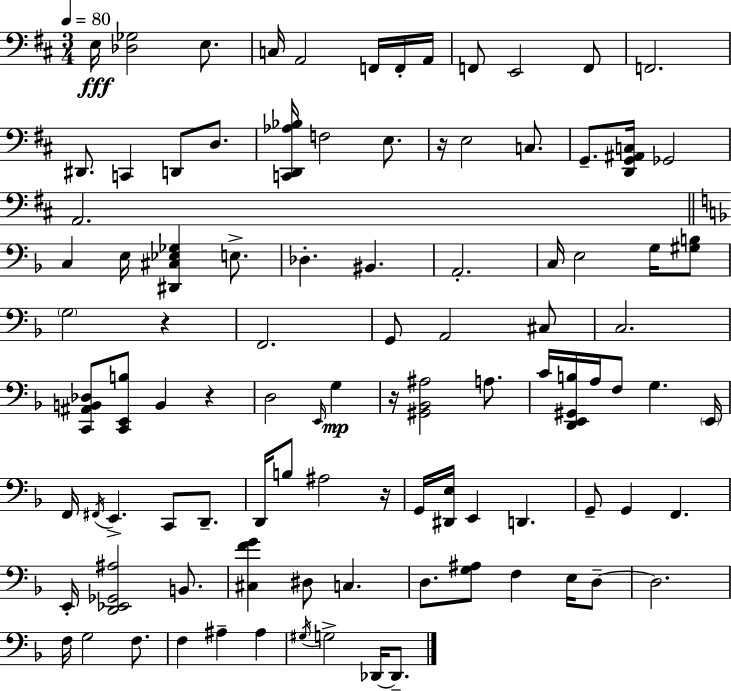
X:1
T:
M:3/4
L:1/8
Q:1/4=80
K:D clef=bass
!fff!E,/2 [_D,_G,]4 E,3/2 | =C,/2 A,,4 =F,,/2 .=F,,/2 A,,/2 | =F,, E,,4 =F,, | =F,,6 |
^D,,3/2 =C,,2 =D,, =D,3/2 | [=C,,D,,_A,_B,]/2 =F,4 E,3/2 | z/2 E,4 =C,3/2 | !tenuto!G,,3/2 [D,,G,,^A,,=C,]/2 _G,,4 |
A,,6 ||
K:Dm clef=bass
C,2 E,/2 [^D,,^C,_E,_G,]2 !accent!=E,3/2 | ._D,3 ^B,,3 | .A,,6 | C,/2 E,4 G,/2 [^G,=B,] |
G,4 z2 | F,,6 | G,, A,,4 ^C, | C,6 |
[C,,^A,,=B,,_D,] [C,,E,,=B,] =B,,2 z2 | D,4 {E,,/2} !mp!G,2 | z/2 [^G,,B,,^A,]4 =A,3/2 | C/2 [D,,E,,^G,,=B,]/2 A,/2 F, =G,3 E,,/2 |
F,,/2 {/^F,,/2} !accent!E,,3 C,, !tenuto!D,,3/2 | D,,/2 =B, ^A,4 z/2 | G,,/2 [^D,,E,]/2 E,,2 =D,,3 | !tenuto!G,, G,,2 F,,3 |
.E,,/2 [D,,_E,,_G,,^A,]4 =B,,3/2 | [^C,FG]2 ^D, =C,3 | D,3/2 [G,^A,] F,2 E,/2 !tenuto!D,- | D,6 |
F,/2 G,4 F,3/2 | F,2 !tenuto!^A,2 ^A,2 | {/^G,/2} !accent!=G,4 _D,,/2- !tenuto!_D,,3/2 |]